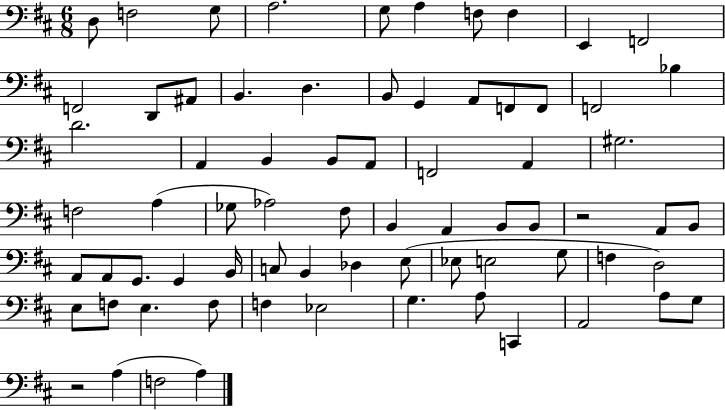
{
  \clef bass
  \numericTimeSignature
  \time 6/8
  \key d \major
  d8 f2 g8 | a2. | g8 a4 f8 f4 | e,4 f,2 | \break f,2 d,8 ais,8 | b,4. d4. | b,8 g,4 a,8 f,8 f,8 | f,2 bes4 | \break d'2. | a,4 b,4 b,8 a,8 | f,2 a,4 | gis2. | \break f2 a4( | ges8 aes2) fis8 | b,4 a,4 b,8 b,8 | r2 a,8 b,8 | \break a,8 a,8 g,8. g,4 b,16 | c8 b,4 des4 e8( | ees8 e2 g8 | f4 d2) | \break e8 f8 e4. f8 | f4 ees2 | g4. a8 c,4 | a,2 a8 g8 | \break r2 a4( | f2 a4) | \bar "|."
}